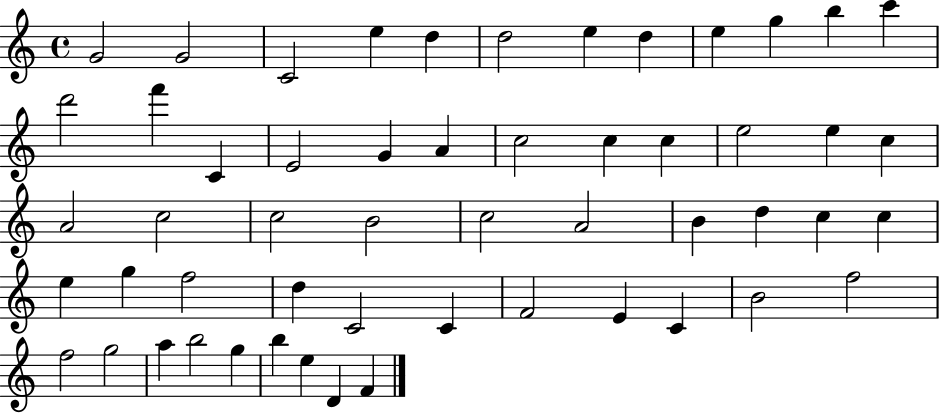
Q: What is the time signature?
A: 4/4